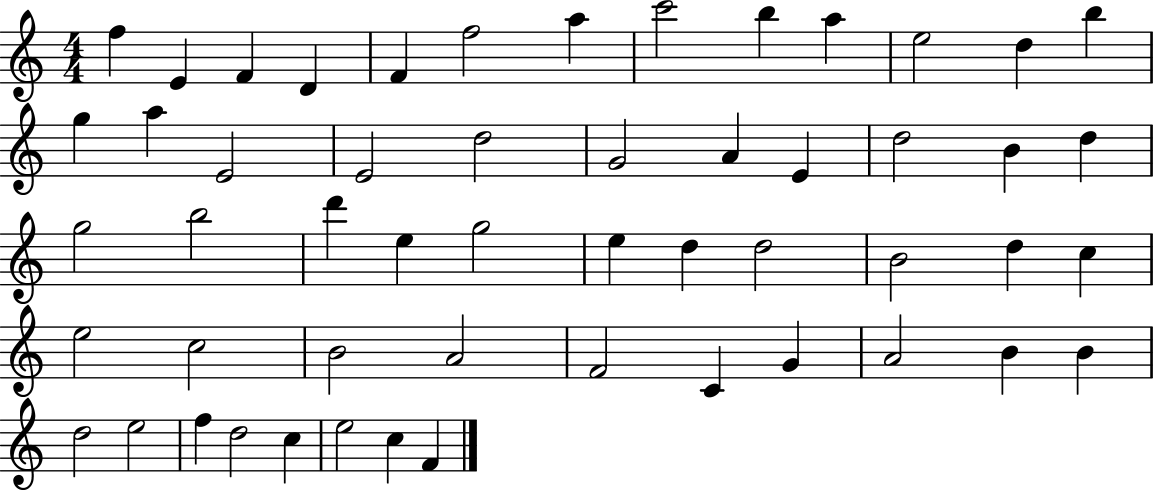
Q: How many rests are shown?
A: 0